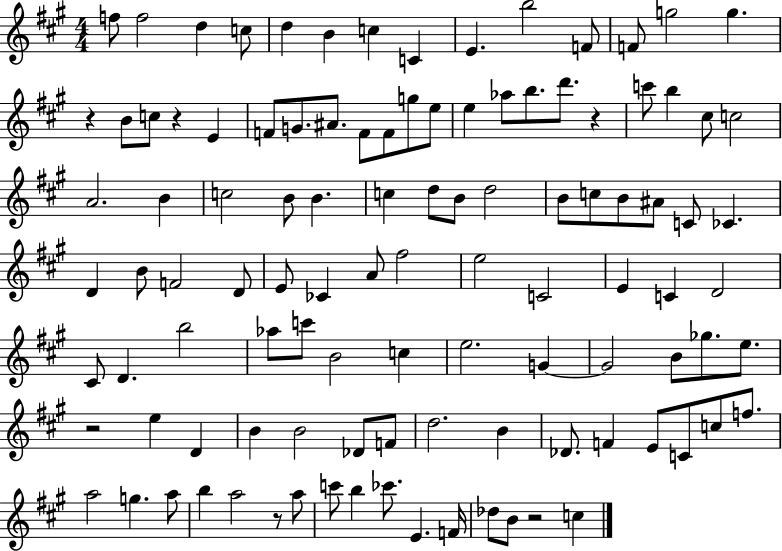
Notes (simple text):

F5/e F5/h D5/q C5/e D5/q B4/q C5/q C4/q E4/q. B5/h F4/e F4/e G5/h G5/q. R/q B4/e C5/e R/q E4/q F4/e G4/e. A#4/e. F4/e F4/e G5/e E5/e E5/q Ab5/e B5/e. D6/e. R/q C6/e B5/q C#5/e C5/h A4/h. B4/q C5/h B4/e B4/q. C5/q D5/e B4/e D5/h B4/e C5/e B4/e A#4/e C4/e Cb4/q. D4/q B4/e F4/h D4/e E4/e Cb4/q A4/e F#5/h E5/h C4/h E4/q C4/q D4/h C#4/e D4/q. B5/h Ab5/e C6/e B4/h C5/q E5/h. G4/q G4/h B4/e Gb5/e. E5/e. R/h E5/q D4/q B4/q B4/h Db4/e F4/e D5/h. B4/q Db4/e. F4/q E4/e C4/e C5/e F5/e. A5/h G5/q. A5/e B5/q A5/h R/e A5/e C6/e B5/q Cb6/e. E4/q. F4/s Db5/e B4/e R/h C5/q